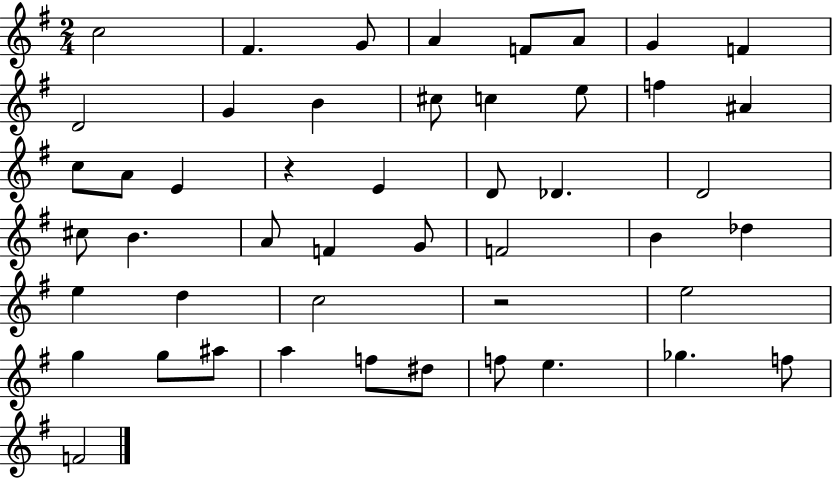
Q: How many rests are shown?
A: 2